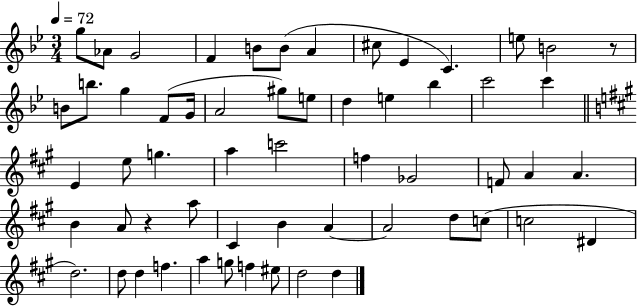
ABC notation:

X:1
T:
M:3/4
L:1/8
Q:1/4=72
K:Bb
g _A G4 | F2 =B (=B A2 | ^c E2 =C3) | =e =B4 z |
=B =b3/2 g2 (F G/2 | A4 ^g) =e | d2 =e2 b2 | c'4 c'2 ||
K:A
E2 e =g3 | a2 =c'4 | =f2 _G4 | =F A2 A3 |
B2 A z2 a | C2 B2 A2- | A4 d (=c | =c4 ^D2 |
d6) | d d2 =f3 | a2 =g =f2 ^e | d4 d2 |]